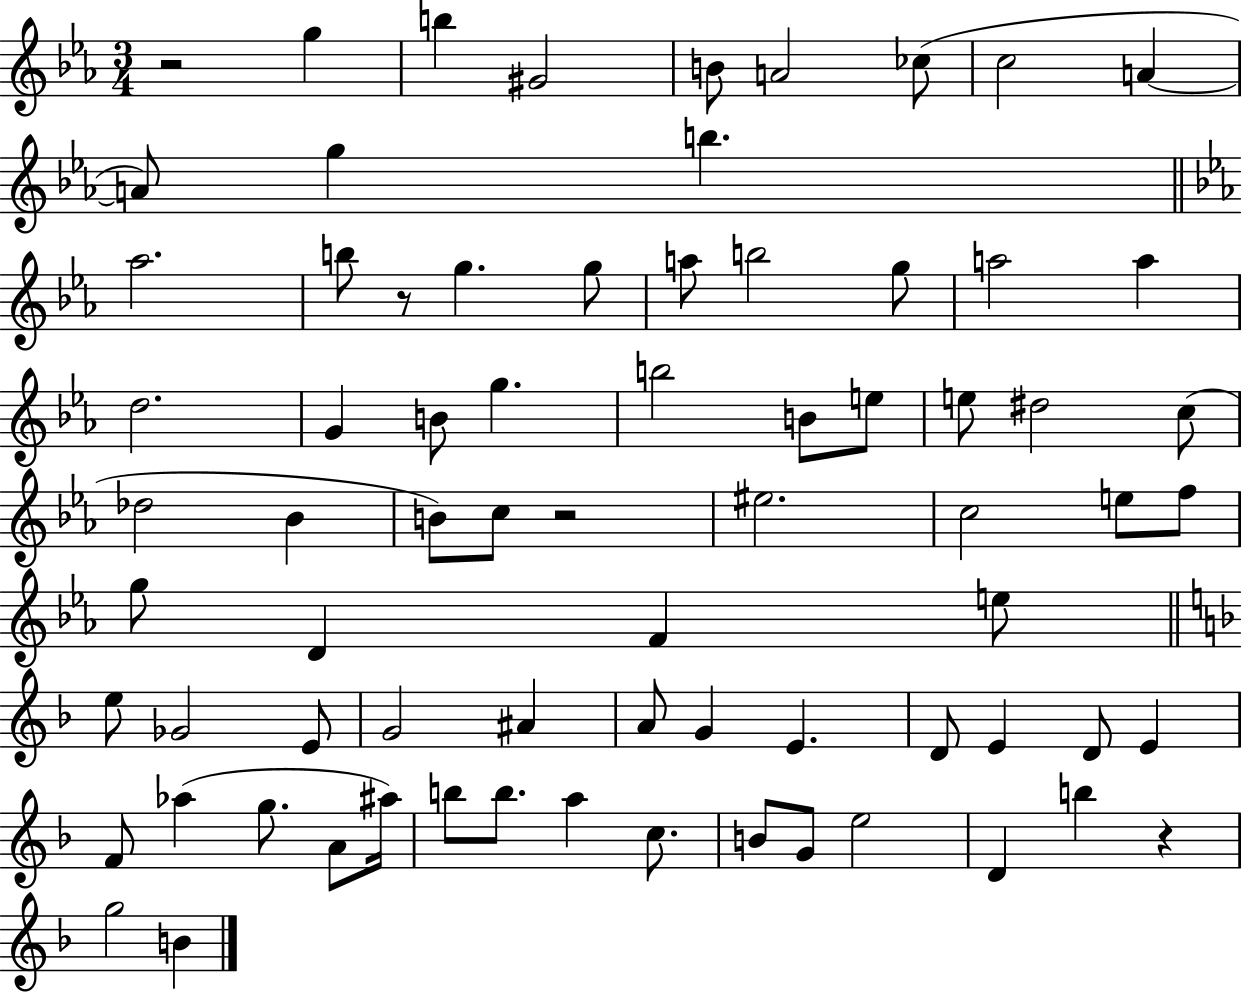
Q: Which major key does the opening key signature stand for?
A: Eb major